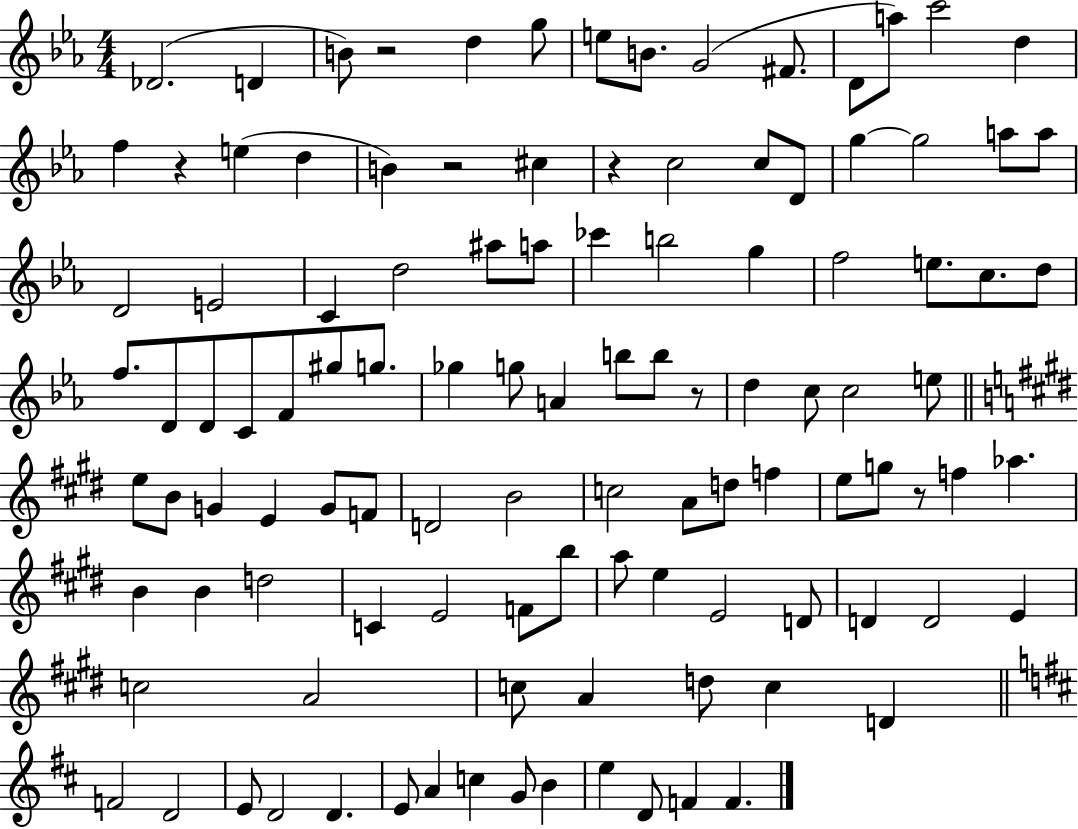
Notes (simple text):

Db4/h. D4/q B4/e R/h D5/q G5/e E5/e B4/e. G4/h F#4/e. D4/e A5/e C6/h D5/q F5/q R/q E5/q D5/q B4/q R/h C#5/q R/q C5/h C5/e D4/e G5/q G5/h A5/e A5/e D4/h E4/h C4/q D5/h A#5/e A5/e Cb6/q B5/h G5/q F5/h E5/e. C5/e. D5/e F5/e. D4/e D4/e C4/e F4/e G#5/e G5/e. Gb5/q G5/e A4/q B5/e B5/e R/e D5/q C5/e C5/h E5/e E5/e B4/e G4/q E4/q G4/e F4/e D4/h B4/h C5/h A4/e D5/e F5/q E5/e G5/e R/e F5/q Ab5/q. B4/q B4/q D5/h C4/q E4/h F4/e B5/e A5/e E5/q E4/h D4/e D4/q D4/h E4/q C5/h A4/h C5/e A4/q D5/e C5/q D4/q F4/h D4/h E4/e D4/h D4/q. E4/e A4/q C5/q G4/e B4/q E5/q D4/e F4/q F4/q.